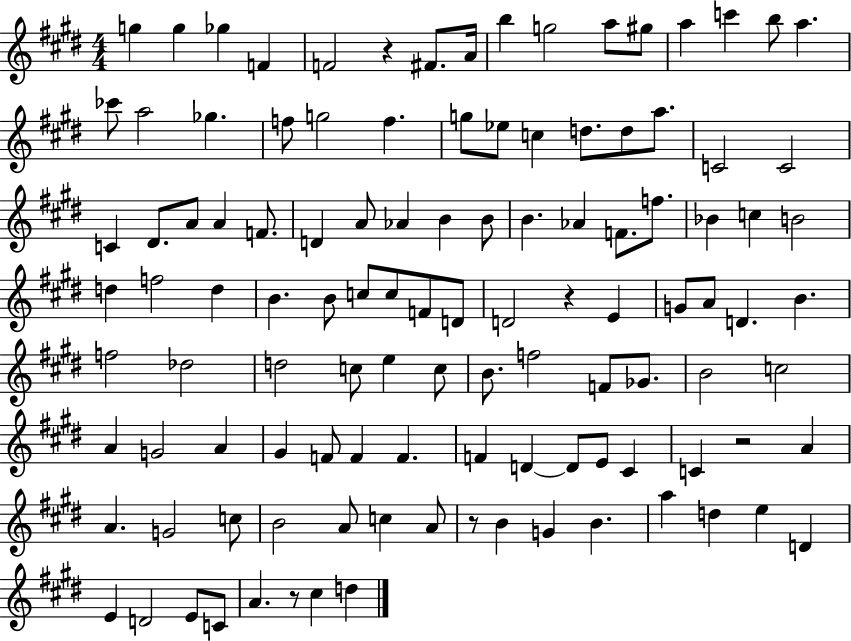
{
  \clef treble
  \numericTimeSignature
  \time 4/4
  \key e \major
  g''4 g''4 ges''4 f'4 | f'2 r4 fis'8. a'16 | b''4 g''2 a''8 gis''8 | a''4 c'''4 b''8 a''4. | \break ces'''8 a''2 ges''4. | f''8 g''2 f''4. | g''8 ees''8 c''4 d''8. d''8 a''8. | c'2 c'2 | \break c'4 dis'8. a'8 a'4 f'8. | d'4 a'8 aes'4 b'4 b'8 | b'4. aes'4 f'8. f''8. | bes'4 c''4 b'2 | \break d''4 f''2 d''4 | b'4. b'8 c''8 c''8 f'8 d'8 | d'2 r4 e'4 | g'8 a'8 d'4. b'4. | \break f''2 des''2 | d''2 c''8 e''4 c''8 | b'8. f''2 f'8 ges'8. | b'2 c''2 | \break a'4 g'2 a'4 | gis'4 f'8 f'4 f'4. | f'4 d'4~ d'8 e'8 cis'4 | c'4 r2 a'4 | \break a'4. g'2 c''8 | b'2 a'8 c''4 a'8 | r8 b'4 g'4 b'4. | a''4 d''4 e''4 d'4 | \break e'4 d'2 e'8 c'8 | a'4. r8 cis''4 d''4 | \bar "|."
}